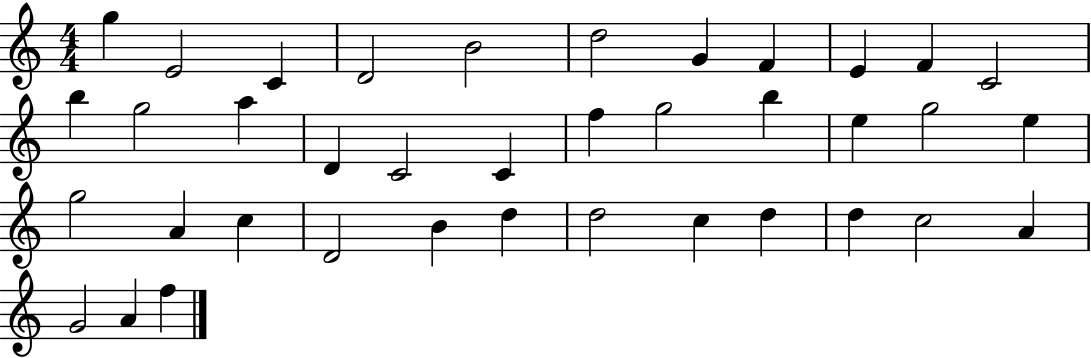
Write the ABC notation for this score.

X:1
T:
M:4/4
L:1/8
K:C
g2 E4 C2 | D4 B4 | d4 G2 F2 | E2 F2 C4 |
b2 g4 a2 | D2 C4 C2 | f2 g4 b2 | e2 g4 e2 |
g4 A2 c2 | D4 B2 d2 | d4 c2 d2 | d2 c4 A2 |
G4 A2 f2 |]